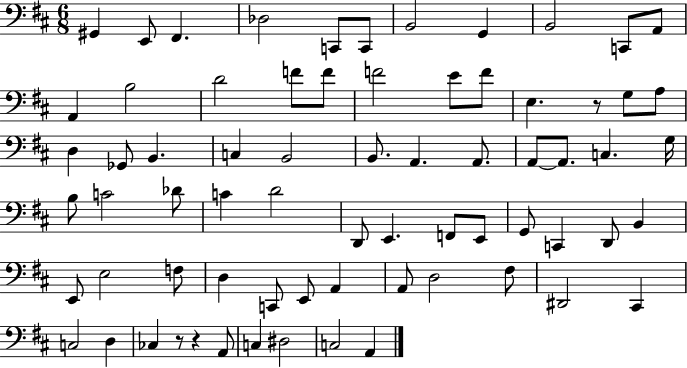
X:1
T:
M:6/8
L:1/8
K:D clef=bass
^G,,2 E,, F,,3 | _D,4 =C,, =C,, | B,,4 G,,2 | B,,4 =C,, A,, |
A,,2 B,4 | D4 =F =F | =F4 E =F | E,3 z G, A, |
D,2 _G,, B,,3 | =C,2 B,,4 | B,,3/2 A,,3 A,,3/2 | A,,- A,,3/2 =C,3 G,/2 |
B, =C4 _D | =C2 D4 | D,, E,,3 =F,, E,, | G,, =C,,2 D,, B,,2 |
E,, E,4 =F, | D,2 =C,, E,, A,,2 | A,, D,4 F, | ^D,,4 C,,2 |
=C,4 D,2 | _C,2 z z2 A,, | =C,2 ^D,4 | =C,4 A,,2 |]